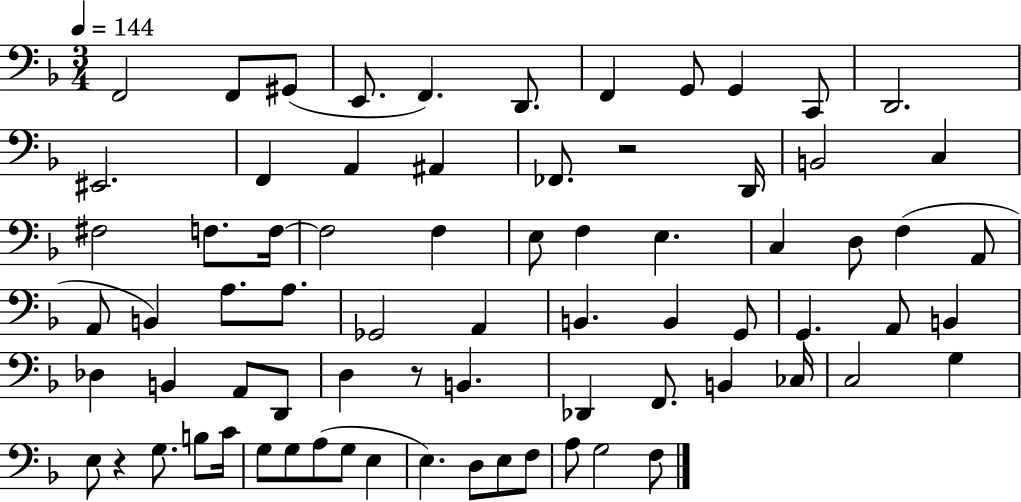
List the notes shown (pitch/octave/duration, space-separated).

F2/h F2/e G#2/e E2/e. F2/q. D2/e. F2/q G2/e G2/q C2/e D2/h. E#2/h. F2/q A2/q A#2/q Fb2/e. R/h D2/s B2/h C3/q F#3/h F3/e. F3/s F3/h F3/q E3/e F3/q E3/q. C3/q D3/e F3/q A2/e A2/e B2/q A3/e. A3/e. Gb2/h A2/q B2/q. B2/q G2/e G2/q. A2/e B2/q Db3/q B2/q A2/e D2/e D3/q R/e B2/q. Db2/q F2/e. B2/q Cb3/s C3/h G3/q E3/e R/q G3/e. B3/e C4/s G3/e G3/e A3/e G3/e E3/q E3/q. D3/e E3/e F3/e A3/e G3/h F3/e